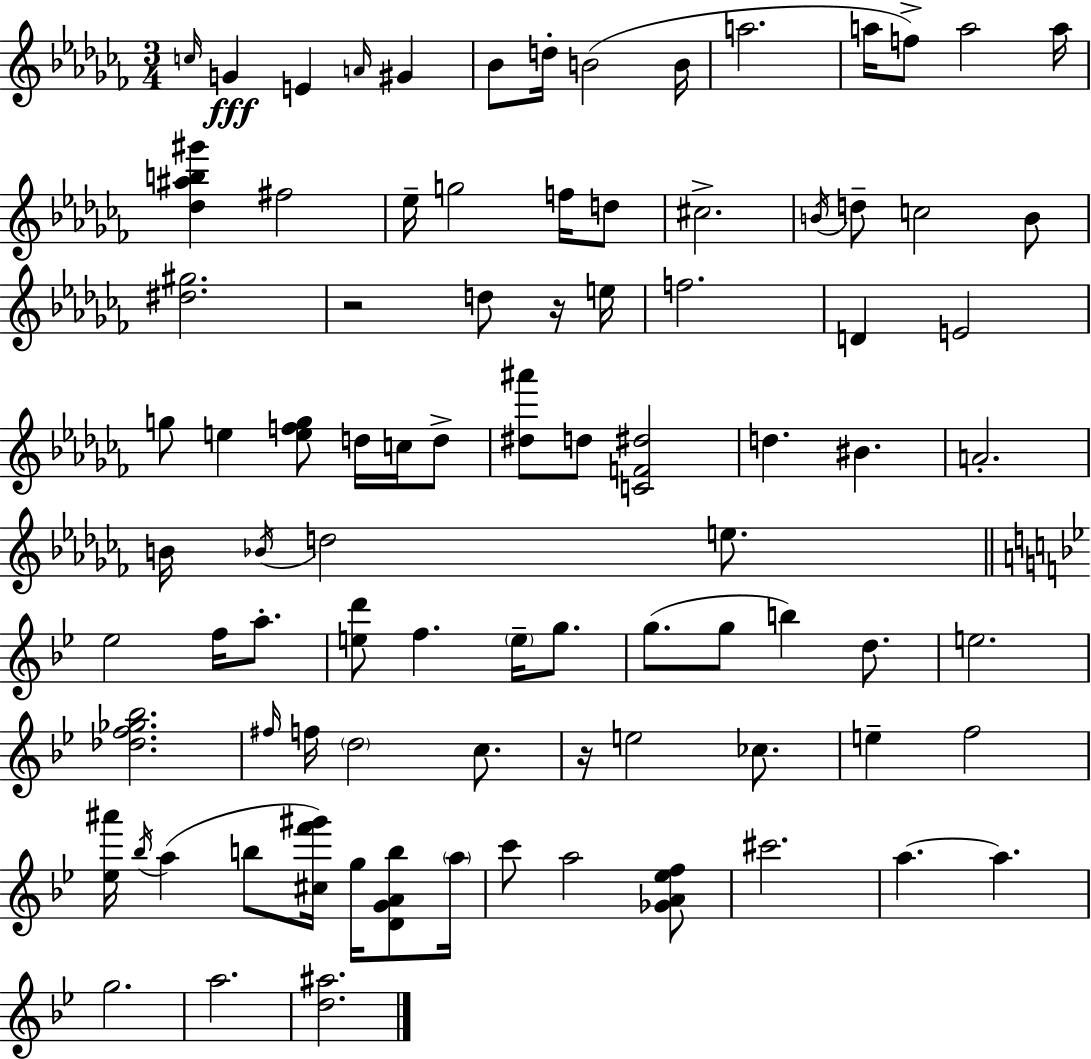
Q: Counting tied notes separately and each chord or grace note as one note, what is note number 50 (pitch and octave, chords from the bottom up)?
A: A5